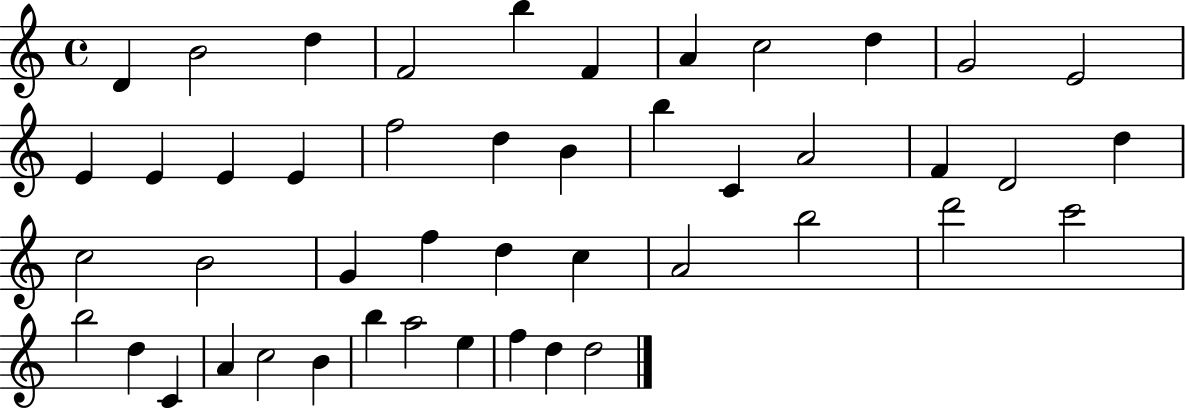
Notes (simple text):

D4/q B4/h D5/q F4/h B5/q F4/q A4/q C5/h D5/q G4/h E4/h E4/q E4/q E4/q E4/q F5/h D5/q B4/q B5/q C4/q A4/h F4/q D4/h D5/q C5/h B4/h G4/q F5/q D5/q C5/q A4/h B5/h D6/h C6/h B5/h D5/q C4/q A4/q C5/h B4/q B5/q A5/h E5/q F5/q D5/q D5/h